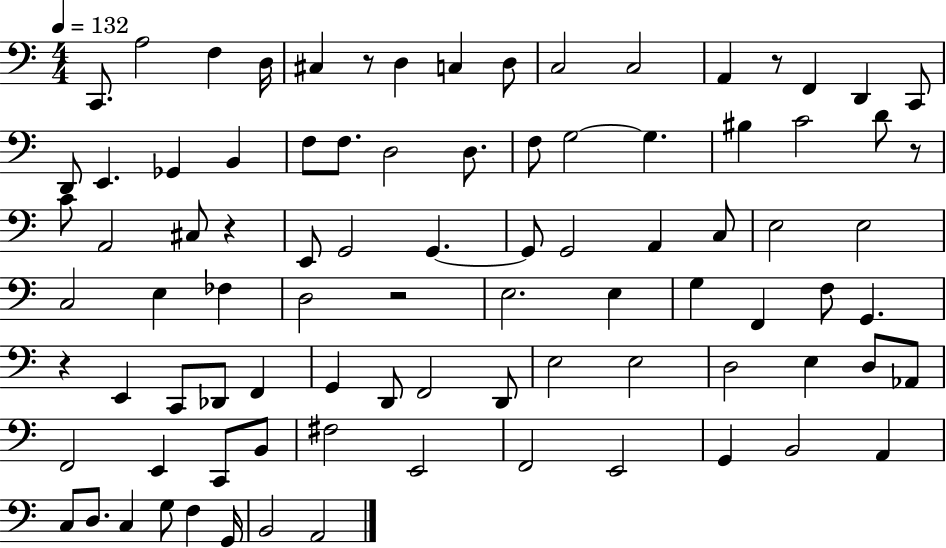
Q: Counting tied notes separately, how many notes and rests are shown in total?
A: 89